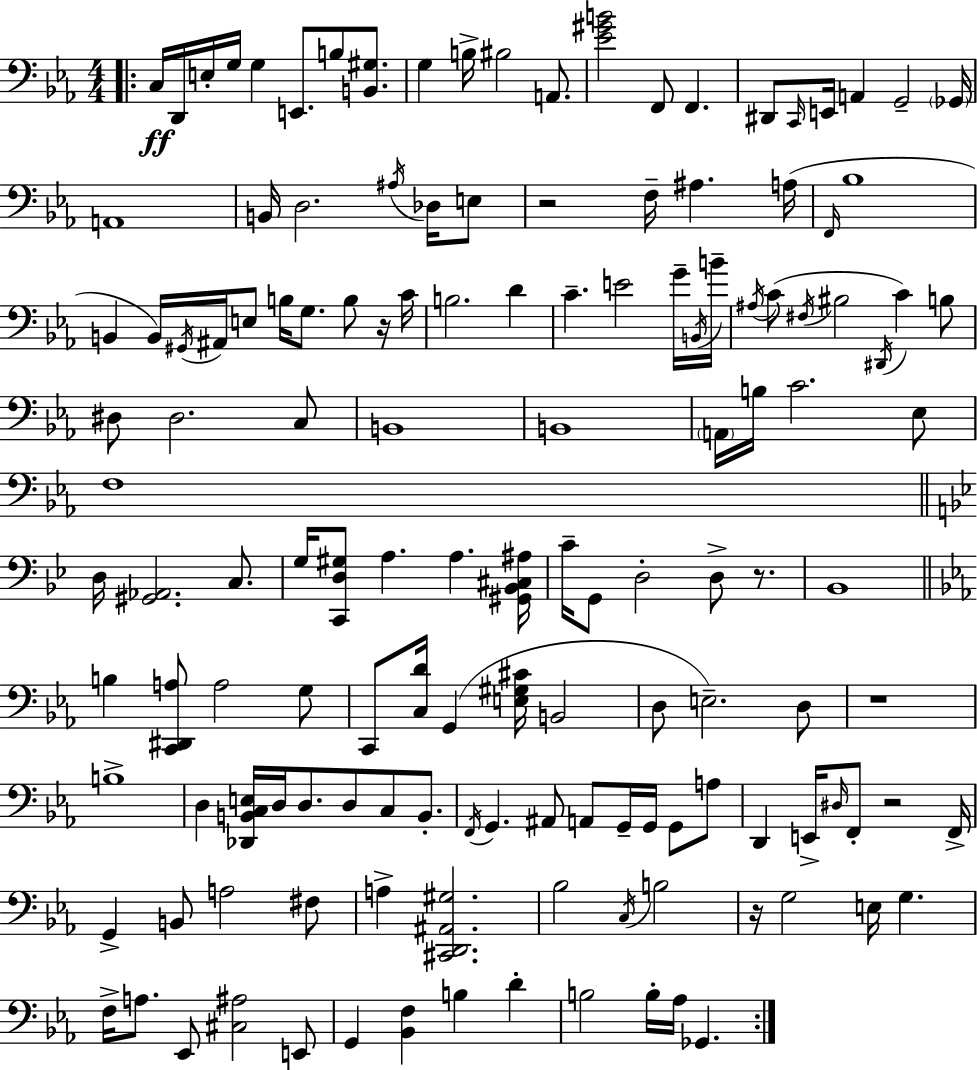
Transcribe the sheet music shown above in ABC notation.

X:1
T:
M:4/4
L:1/8
K:Eb clef=bass
|: !ff!C,/2 D,,/2 .=E,/2 G,/2 G,2 =E,,3/2 =B, [=B,,^G,]3/2 | G,2 !accent!=B,/2 ^B,4 =A,,3/2 | [E^G=B]4 F,, F,,3 | ^D,, {C,,/2} =E,,/2 =A,,2 !tenuto!G,,4 _G,,/2 |
=A,,8 | =B,,/2 D,6 {/^A,/2} _D,/2 =E, | z4 !tenuto!F,/2 ^A,3 (=A,/2 | {F,,/2} B,8 |
=B,,2 =B,,/2) {/^G,,/2} ^A,,/2 =E, =B,/2 =G,3/2 =B, z/2 C/2 | =B,6 D2 | !tenuto!C3 =E4 !tenuto!G/2 {/=B,,/2} !tenuto!=B/2 | {/^A,/2} (C {/^F,/2} ^B,4 {/^D,,/2} C2) =B, |
^D, ^D,6 C, | =B,,8 | =B,,8 | =A,,/2 =B,/2 C6 E, |
F,8 ||
K:Bb clef=bass
D,/2 [^G,,_A,,]6 C,3/2 | G,/2 [C,,D,^G,] A,3 A,3 [^G,,B,,^C,^A,]/2 | !tenuto!C/2 G,, .D,4 !accent!D, z3/2 | B,,8 ||
K:Eb clef=bass
=B,2 [C,,^D,,=A,] =A,4 G, | C,, [C,D]/2 (G,,2 [=E,^G,^C]/2 =B,,4 | D, !tenuto!=E,6) D, | z8 |
!accent!=B,8 | D,2 [_D,,=B,,C,=E,]/2 =D,/2 =D,3/2 =D, C, .=B,,3/2 | {/F,,/2} G,,3 ^A,, =A,, !tenuto!G,,/2 G,,/2 G,, =A, | D,,2 !accent!=E,,/2 {^D,/2} .F,, z4 !accent!F,,/2 |
!accent!G,,2 =B,, =A,4 ^F, | !accent!=A,2 [^C,,D,,^A,,^G,]6 | B,4 {/C,/2} =B,4 | z/2 G,4 =E,/2 G,3 |
!accent!F,/2 =A,3/2 E,, [^C,^A,]4 =E,, | G,,2 [B,,F,]2 =B,2 .D2 | =B,4 .=B,/2 A,/2 _G,,3 :|